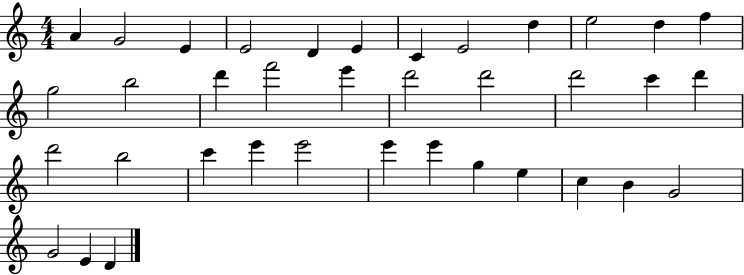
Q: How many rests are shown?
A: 0